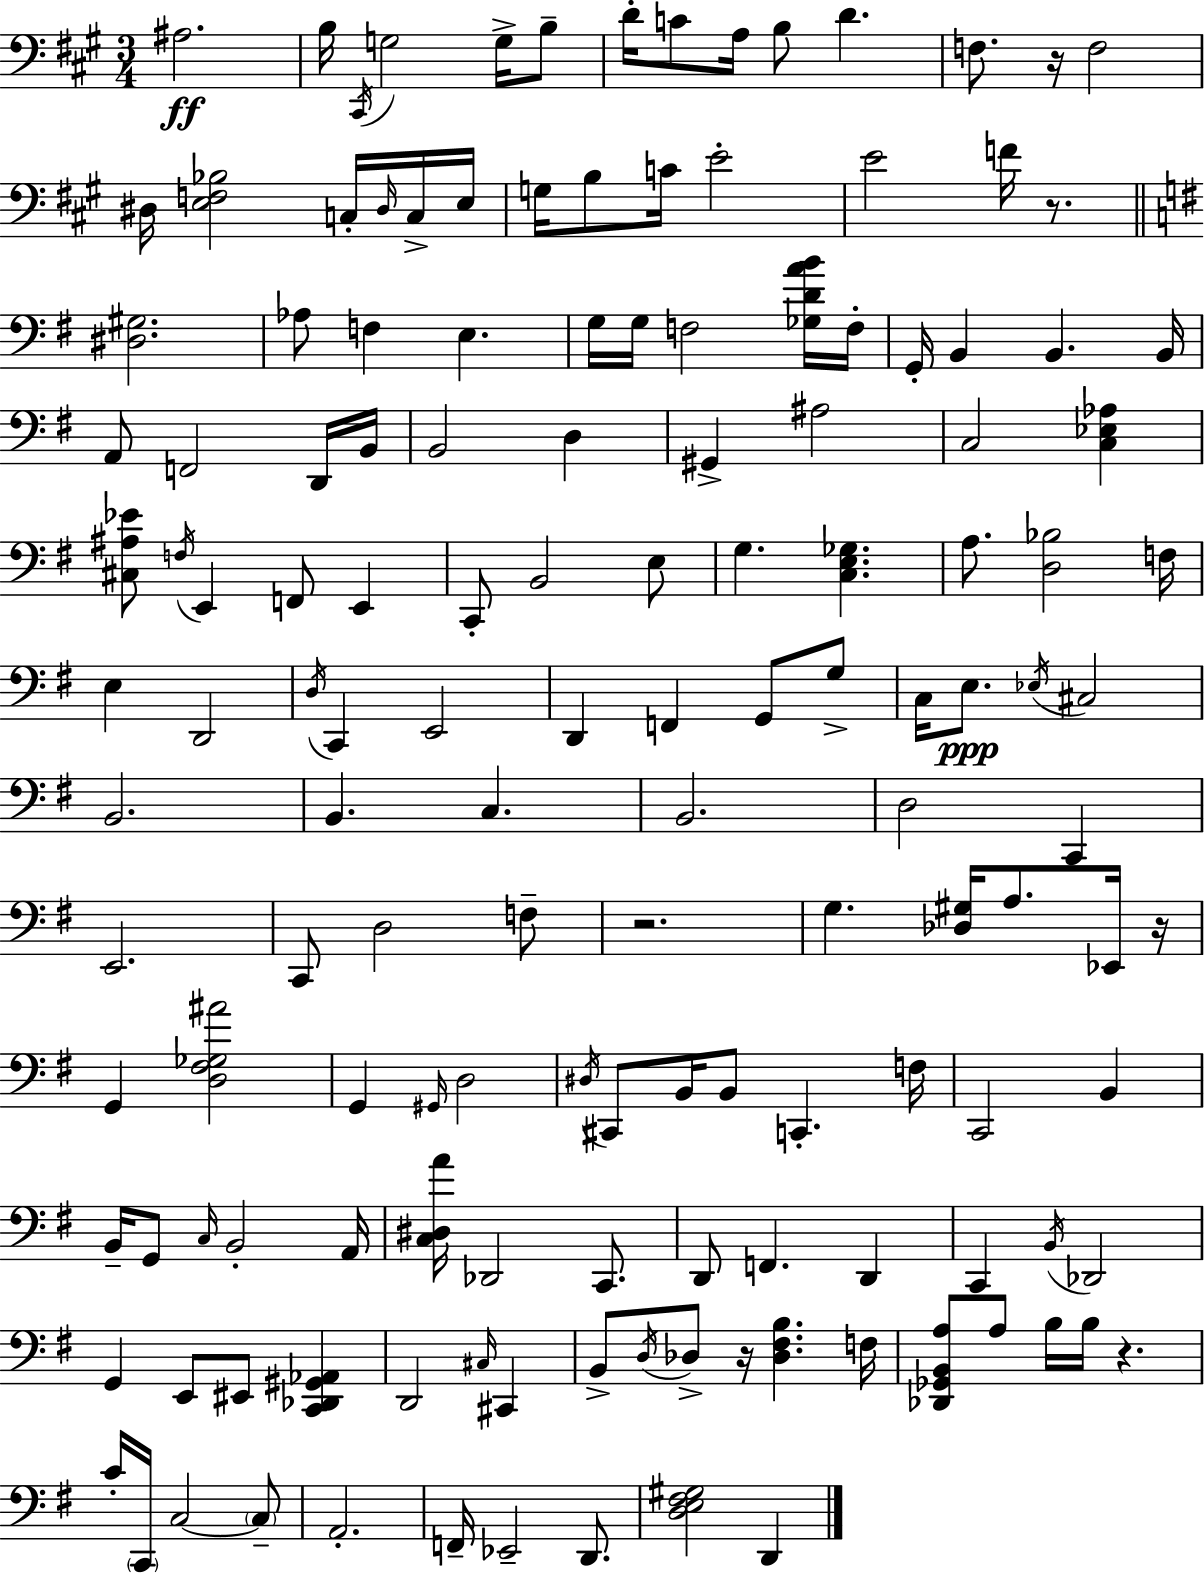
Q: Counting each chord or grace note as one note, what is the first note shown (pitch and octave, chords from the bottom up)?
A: A#3